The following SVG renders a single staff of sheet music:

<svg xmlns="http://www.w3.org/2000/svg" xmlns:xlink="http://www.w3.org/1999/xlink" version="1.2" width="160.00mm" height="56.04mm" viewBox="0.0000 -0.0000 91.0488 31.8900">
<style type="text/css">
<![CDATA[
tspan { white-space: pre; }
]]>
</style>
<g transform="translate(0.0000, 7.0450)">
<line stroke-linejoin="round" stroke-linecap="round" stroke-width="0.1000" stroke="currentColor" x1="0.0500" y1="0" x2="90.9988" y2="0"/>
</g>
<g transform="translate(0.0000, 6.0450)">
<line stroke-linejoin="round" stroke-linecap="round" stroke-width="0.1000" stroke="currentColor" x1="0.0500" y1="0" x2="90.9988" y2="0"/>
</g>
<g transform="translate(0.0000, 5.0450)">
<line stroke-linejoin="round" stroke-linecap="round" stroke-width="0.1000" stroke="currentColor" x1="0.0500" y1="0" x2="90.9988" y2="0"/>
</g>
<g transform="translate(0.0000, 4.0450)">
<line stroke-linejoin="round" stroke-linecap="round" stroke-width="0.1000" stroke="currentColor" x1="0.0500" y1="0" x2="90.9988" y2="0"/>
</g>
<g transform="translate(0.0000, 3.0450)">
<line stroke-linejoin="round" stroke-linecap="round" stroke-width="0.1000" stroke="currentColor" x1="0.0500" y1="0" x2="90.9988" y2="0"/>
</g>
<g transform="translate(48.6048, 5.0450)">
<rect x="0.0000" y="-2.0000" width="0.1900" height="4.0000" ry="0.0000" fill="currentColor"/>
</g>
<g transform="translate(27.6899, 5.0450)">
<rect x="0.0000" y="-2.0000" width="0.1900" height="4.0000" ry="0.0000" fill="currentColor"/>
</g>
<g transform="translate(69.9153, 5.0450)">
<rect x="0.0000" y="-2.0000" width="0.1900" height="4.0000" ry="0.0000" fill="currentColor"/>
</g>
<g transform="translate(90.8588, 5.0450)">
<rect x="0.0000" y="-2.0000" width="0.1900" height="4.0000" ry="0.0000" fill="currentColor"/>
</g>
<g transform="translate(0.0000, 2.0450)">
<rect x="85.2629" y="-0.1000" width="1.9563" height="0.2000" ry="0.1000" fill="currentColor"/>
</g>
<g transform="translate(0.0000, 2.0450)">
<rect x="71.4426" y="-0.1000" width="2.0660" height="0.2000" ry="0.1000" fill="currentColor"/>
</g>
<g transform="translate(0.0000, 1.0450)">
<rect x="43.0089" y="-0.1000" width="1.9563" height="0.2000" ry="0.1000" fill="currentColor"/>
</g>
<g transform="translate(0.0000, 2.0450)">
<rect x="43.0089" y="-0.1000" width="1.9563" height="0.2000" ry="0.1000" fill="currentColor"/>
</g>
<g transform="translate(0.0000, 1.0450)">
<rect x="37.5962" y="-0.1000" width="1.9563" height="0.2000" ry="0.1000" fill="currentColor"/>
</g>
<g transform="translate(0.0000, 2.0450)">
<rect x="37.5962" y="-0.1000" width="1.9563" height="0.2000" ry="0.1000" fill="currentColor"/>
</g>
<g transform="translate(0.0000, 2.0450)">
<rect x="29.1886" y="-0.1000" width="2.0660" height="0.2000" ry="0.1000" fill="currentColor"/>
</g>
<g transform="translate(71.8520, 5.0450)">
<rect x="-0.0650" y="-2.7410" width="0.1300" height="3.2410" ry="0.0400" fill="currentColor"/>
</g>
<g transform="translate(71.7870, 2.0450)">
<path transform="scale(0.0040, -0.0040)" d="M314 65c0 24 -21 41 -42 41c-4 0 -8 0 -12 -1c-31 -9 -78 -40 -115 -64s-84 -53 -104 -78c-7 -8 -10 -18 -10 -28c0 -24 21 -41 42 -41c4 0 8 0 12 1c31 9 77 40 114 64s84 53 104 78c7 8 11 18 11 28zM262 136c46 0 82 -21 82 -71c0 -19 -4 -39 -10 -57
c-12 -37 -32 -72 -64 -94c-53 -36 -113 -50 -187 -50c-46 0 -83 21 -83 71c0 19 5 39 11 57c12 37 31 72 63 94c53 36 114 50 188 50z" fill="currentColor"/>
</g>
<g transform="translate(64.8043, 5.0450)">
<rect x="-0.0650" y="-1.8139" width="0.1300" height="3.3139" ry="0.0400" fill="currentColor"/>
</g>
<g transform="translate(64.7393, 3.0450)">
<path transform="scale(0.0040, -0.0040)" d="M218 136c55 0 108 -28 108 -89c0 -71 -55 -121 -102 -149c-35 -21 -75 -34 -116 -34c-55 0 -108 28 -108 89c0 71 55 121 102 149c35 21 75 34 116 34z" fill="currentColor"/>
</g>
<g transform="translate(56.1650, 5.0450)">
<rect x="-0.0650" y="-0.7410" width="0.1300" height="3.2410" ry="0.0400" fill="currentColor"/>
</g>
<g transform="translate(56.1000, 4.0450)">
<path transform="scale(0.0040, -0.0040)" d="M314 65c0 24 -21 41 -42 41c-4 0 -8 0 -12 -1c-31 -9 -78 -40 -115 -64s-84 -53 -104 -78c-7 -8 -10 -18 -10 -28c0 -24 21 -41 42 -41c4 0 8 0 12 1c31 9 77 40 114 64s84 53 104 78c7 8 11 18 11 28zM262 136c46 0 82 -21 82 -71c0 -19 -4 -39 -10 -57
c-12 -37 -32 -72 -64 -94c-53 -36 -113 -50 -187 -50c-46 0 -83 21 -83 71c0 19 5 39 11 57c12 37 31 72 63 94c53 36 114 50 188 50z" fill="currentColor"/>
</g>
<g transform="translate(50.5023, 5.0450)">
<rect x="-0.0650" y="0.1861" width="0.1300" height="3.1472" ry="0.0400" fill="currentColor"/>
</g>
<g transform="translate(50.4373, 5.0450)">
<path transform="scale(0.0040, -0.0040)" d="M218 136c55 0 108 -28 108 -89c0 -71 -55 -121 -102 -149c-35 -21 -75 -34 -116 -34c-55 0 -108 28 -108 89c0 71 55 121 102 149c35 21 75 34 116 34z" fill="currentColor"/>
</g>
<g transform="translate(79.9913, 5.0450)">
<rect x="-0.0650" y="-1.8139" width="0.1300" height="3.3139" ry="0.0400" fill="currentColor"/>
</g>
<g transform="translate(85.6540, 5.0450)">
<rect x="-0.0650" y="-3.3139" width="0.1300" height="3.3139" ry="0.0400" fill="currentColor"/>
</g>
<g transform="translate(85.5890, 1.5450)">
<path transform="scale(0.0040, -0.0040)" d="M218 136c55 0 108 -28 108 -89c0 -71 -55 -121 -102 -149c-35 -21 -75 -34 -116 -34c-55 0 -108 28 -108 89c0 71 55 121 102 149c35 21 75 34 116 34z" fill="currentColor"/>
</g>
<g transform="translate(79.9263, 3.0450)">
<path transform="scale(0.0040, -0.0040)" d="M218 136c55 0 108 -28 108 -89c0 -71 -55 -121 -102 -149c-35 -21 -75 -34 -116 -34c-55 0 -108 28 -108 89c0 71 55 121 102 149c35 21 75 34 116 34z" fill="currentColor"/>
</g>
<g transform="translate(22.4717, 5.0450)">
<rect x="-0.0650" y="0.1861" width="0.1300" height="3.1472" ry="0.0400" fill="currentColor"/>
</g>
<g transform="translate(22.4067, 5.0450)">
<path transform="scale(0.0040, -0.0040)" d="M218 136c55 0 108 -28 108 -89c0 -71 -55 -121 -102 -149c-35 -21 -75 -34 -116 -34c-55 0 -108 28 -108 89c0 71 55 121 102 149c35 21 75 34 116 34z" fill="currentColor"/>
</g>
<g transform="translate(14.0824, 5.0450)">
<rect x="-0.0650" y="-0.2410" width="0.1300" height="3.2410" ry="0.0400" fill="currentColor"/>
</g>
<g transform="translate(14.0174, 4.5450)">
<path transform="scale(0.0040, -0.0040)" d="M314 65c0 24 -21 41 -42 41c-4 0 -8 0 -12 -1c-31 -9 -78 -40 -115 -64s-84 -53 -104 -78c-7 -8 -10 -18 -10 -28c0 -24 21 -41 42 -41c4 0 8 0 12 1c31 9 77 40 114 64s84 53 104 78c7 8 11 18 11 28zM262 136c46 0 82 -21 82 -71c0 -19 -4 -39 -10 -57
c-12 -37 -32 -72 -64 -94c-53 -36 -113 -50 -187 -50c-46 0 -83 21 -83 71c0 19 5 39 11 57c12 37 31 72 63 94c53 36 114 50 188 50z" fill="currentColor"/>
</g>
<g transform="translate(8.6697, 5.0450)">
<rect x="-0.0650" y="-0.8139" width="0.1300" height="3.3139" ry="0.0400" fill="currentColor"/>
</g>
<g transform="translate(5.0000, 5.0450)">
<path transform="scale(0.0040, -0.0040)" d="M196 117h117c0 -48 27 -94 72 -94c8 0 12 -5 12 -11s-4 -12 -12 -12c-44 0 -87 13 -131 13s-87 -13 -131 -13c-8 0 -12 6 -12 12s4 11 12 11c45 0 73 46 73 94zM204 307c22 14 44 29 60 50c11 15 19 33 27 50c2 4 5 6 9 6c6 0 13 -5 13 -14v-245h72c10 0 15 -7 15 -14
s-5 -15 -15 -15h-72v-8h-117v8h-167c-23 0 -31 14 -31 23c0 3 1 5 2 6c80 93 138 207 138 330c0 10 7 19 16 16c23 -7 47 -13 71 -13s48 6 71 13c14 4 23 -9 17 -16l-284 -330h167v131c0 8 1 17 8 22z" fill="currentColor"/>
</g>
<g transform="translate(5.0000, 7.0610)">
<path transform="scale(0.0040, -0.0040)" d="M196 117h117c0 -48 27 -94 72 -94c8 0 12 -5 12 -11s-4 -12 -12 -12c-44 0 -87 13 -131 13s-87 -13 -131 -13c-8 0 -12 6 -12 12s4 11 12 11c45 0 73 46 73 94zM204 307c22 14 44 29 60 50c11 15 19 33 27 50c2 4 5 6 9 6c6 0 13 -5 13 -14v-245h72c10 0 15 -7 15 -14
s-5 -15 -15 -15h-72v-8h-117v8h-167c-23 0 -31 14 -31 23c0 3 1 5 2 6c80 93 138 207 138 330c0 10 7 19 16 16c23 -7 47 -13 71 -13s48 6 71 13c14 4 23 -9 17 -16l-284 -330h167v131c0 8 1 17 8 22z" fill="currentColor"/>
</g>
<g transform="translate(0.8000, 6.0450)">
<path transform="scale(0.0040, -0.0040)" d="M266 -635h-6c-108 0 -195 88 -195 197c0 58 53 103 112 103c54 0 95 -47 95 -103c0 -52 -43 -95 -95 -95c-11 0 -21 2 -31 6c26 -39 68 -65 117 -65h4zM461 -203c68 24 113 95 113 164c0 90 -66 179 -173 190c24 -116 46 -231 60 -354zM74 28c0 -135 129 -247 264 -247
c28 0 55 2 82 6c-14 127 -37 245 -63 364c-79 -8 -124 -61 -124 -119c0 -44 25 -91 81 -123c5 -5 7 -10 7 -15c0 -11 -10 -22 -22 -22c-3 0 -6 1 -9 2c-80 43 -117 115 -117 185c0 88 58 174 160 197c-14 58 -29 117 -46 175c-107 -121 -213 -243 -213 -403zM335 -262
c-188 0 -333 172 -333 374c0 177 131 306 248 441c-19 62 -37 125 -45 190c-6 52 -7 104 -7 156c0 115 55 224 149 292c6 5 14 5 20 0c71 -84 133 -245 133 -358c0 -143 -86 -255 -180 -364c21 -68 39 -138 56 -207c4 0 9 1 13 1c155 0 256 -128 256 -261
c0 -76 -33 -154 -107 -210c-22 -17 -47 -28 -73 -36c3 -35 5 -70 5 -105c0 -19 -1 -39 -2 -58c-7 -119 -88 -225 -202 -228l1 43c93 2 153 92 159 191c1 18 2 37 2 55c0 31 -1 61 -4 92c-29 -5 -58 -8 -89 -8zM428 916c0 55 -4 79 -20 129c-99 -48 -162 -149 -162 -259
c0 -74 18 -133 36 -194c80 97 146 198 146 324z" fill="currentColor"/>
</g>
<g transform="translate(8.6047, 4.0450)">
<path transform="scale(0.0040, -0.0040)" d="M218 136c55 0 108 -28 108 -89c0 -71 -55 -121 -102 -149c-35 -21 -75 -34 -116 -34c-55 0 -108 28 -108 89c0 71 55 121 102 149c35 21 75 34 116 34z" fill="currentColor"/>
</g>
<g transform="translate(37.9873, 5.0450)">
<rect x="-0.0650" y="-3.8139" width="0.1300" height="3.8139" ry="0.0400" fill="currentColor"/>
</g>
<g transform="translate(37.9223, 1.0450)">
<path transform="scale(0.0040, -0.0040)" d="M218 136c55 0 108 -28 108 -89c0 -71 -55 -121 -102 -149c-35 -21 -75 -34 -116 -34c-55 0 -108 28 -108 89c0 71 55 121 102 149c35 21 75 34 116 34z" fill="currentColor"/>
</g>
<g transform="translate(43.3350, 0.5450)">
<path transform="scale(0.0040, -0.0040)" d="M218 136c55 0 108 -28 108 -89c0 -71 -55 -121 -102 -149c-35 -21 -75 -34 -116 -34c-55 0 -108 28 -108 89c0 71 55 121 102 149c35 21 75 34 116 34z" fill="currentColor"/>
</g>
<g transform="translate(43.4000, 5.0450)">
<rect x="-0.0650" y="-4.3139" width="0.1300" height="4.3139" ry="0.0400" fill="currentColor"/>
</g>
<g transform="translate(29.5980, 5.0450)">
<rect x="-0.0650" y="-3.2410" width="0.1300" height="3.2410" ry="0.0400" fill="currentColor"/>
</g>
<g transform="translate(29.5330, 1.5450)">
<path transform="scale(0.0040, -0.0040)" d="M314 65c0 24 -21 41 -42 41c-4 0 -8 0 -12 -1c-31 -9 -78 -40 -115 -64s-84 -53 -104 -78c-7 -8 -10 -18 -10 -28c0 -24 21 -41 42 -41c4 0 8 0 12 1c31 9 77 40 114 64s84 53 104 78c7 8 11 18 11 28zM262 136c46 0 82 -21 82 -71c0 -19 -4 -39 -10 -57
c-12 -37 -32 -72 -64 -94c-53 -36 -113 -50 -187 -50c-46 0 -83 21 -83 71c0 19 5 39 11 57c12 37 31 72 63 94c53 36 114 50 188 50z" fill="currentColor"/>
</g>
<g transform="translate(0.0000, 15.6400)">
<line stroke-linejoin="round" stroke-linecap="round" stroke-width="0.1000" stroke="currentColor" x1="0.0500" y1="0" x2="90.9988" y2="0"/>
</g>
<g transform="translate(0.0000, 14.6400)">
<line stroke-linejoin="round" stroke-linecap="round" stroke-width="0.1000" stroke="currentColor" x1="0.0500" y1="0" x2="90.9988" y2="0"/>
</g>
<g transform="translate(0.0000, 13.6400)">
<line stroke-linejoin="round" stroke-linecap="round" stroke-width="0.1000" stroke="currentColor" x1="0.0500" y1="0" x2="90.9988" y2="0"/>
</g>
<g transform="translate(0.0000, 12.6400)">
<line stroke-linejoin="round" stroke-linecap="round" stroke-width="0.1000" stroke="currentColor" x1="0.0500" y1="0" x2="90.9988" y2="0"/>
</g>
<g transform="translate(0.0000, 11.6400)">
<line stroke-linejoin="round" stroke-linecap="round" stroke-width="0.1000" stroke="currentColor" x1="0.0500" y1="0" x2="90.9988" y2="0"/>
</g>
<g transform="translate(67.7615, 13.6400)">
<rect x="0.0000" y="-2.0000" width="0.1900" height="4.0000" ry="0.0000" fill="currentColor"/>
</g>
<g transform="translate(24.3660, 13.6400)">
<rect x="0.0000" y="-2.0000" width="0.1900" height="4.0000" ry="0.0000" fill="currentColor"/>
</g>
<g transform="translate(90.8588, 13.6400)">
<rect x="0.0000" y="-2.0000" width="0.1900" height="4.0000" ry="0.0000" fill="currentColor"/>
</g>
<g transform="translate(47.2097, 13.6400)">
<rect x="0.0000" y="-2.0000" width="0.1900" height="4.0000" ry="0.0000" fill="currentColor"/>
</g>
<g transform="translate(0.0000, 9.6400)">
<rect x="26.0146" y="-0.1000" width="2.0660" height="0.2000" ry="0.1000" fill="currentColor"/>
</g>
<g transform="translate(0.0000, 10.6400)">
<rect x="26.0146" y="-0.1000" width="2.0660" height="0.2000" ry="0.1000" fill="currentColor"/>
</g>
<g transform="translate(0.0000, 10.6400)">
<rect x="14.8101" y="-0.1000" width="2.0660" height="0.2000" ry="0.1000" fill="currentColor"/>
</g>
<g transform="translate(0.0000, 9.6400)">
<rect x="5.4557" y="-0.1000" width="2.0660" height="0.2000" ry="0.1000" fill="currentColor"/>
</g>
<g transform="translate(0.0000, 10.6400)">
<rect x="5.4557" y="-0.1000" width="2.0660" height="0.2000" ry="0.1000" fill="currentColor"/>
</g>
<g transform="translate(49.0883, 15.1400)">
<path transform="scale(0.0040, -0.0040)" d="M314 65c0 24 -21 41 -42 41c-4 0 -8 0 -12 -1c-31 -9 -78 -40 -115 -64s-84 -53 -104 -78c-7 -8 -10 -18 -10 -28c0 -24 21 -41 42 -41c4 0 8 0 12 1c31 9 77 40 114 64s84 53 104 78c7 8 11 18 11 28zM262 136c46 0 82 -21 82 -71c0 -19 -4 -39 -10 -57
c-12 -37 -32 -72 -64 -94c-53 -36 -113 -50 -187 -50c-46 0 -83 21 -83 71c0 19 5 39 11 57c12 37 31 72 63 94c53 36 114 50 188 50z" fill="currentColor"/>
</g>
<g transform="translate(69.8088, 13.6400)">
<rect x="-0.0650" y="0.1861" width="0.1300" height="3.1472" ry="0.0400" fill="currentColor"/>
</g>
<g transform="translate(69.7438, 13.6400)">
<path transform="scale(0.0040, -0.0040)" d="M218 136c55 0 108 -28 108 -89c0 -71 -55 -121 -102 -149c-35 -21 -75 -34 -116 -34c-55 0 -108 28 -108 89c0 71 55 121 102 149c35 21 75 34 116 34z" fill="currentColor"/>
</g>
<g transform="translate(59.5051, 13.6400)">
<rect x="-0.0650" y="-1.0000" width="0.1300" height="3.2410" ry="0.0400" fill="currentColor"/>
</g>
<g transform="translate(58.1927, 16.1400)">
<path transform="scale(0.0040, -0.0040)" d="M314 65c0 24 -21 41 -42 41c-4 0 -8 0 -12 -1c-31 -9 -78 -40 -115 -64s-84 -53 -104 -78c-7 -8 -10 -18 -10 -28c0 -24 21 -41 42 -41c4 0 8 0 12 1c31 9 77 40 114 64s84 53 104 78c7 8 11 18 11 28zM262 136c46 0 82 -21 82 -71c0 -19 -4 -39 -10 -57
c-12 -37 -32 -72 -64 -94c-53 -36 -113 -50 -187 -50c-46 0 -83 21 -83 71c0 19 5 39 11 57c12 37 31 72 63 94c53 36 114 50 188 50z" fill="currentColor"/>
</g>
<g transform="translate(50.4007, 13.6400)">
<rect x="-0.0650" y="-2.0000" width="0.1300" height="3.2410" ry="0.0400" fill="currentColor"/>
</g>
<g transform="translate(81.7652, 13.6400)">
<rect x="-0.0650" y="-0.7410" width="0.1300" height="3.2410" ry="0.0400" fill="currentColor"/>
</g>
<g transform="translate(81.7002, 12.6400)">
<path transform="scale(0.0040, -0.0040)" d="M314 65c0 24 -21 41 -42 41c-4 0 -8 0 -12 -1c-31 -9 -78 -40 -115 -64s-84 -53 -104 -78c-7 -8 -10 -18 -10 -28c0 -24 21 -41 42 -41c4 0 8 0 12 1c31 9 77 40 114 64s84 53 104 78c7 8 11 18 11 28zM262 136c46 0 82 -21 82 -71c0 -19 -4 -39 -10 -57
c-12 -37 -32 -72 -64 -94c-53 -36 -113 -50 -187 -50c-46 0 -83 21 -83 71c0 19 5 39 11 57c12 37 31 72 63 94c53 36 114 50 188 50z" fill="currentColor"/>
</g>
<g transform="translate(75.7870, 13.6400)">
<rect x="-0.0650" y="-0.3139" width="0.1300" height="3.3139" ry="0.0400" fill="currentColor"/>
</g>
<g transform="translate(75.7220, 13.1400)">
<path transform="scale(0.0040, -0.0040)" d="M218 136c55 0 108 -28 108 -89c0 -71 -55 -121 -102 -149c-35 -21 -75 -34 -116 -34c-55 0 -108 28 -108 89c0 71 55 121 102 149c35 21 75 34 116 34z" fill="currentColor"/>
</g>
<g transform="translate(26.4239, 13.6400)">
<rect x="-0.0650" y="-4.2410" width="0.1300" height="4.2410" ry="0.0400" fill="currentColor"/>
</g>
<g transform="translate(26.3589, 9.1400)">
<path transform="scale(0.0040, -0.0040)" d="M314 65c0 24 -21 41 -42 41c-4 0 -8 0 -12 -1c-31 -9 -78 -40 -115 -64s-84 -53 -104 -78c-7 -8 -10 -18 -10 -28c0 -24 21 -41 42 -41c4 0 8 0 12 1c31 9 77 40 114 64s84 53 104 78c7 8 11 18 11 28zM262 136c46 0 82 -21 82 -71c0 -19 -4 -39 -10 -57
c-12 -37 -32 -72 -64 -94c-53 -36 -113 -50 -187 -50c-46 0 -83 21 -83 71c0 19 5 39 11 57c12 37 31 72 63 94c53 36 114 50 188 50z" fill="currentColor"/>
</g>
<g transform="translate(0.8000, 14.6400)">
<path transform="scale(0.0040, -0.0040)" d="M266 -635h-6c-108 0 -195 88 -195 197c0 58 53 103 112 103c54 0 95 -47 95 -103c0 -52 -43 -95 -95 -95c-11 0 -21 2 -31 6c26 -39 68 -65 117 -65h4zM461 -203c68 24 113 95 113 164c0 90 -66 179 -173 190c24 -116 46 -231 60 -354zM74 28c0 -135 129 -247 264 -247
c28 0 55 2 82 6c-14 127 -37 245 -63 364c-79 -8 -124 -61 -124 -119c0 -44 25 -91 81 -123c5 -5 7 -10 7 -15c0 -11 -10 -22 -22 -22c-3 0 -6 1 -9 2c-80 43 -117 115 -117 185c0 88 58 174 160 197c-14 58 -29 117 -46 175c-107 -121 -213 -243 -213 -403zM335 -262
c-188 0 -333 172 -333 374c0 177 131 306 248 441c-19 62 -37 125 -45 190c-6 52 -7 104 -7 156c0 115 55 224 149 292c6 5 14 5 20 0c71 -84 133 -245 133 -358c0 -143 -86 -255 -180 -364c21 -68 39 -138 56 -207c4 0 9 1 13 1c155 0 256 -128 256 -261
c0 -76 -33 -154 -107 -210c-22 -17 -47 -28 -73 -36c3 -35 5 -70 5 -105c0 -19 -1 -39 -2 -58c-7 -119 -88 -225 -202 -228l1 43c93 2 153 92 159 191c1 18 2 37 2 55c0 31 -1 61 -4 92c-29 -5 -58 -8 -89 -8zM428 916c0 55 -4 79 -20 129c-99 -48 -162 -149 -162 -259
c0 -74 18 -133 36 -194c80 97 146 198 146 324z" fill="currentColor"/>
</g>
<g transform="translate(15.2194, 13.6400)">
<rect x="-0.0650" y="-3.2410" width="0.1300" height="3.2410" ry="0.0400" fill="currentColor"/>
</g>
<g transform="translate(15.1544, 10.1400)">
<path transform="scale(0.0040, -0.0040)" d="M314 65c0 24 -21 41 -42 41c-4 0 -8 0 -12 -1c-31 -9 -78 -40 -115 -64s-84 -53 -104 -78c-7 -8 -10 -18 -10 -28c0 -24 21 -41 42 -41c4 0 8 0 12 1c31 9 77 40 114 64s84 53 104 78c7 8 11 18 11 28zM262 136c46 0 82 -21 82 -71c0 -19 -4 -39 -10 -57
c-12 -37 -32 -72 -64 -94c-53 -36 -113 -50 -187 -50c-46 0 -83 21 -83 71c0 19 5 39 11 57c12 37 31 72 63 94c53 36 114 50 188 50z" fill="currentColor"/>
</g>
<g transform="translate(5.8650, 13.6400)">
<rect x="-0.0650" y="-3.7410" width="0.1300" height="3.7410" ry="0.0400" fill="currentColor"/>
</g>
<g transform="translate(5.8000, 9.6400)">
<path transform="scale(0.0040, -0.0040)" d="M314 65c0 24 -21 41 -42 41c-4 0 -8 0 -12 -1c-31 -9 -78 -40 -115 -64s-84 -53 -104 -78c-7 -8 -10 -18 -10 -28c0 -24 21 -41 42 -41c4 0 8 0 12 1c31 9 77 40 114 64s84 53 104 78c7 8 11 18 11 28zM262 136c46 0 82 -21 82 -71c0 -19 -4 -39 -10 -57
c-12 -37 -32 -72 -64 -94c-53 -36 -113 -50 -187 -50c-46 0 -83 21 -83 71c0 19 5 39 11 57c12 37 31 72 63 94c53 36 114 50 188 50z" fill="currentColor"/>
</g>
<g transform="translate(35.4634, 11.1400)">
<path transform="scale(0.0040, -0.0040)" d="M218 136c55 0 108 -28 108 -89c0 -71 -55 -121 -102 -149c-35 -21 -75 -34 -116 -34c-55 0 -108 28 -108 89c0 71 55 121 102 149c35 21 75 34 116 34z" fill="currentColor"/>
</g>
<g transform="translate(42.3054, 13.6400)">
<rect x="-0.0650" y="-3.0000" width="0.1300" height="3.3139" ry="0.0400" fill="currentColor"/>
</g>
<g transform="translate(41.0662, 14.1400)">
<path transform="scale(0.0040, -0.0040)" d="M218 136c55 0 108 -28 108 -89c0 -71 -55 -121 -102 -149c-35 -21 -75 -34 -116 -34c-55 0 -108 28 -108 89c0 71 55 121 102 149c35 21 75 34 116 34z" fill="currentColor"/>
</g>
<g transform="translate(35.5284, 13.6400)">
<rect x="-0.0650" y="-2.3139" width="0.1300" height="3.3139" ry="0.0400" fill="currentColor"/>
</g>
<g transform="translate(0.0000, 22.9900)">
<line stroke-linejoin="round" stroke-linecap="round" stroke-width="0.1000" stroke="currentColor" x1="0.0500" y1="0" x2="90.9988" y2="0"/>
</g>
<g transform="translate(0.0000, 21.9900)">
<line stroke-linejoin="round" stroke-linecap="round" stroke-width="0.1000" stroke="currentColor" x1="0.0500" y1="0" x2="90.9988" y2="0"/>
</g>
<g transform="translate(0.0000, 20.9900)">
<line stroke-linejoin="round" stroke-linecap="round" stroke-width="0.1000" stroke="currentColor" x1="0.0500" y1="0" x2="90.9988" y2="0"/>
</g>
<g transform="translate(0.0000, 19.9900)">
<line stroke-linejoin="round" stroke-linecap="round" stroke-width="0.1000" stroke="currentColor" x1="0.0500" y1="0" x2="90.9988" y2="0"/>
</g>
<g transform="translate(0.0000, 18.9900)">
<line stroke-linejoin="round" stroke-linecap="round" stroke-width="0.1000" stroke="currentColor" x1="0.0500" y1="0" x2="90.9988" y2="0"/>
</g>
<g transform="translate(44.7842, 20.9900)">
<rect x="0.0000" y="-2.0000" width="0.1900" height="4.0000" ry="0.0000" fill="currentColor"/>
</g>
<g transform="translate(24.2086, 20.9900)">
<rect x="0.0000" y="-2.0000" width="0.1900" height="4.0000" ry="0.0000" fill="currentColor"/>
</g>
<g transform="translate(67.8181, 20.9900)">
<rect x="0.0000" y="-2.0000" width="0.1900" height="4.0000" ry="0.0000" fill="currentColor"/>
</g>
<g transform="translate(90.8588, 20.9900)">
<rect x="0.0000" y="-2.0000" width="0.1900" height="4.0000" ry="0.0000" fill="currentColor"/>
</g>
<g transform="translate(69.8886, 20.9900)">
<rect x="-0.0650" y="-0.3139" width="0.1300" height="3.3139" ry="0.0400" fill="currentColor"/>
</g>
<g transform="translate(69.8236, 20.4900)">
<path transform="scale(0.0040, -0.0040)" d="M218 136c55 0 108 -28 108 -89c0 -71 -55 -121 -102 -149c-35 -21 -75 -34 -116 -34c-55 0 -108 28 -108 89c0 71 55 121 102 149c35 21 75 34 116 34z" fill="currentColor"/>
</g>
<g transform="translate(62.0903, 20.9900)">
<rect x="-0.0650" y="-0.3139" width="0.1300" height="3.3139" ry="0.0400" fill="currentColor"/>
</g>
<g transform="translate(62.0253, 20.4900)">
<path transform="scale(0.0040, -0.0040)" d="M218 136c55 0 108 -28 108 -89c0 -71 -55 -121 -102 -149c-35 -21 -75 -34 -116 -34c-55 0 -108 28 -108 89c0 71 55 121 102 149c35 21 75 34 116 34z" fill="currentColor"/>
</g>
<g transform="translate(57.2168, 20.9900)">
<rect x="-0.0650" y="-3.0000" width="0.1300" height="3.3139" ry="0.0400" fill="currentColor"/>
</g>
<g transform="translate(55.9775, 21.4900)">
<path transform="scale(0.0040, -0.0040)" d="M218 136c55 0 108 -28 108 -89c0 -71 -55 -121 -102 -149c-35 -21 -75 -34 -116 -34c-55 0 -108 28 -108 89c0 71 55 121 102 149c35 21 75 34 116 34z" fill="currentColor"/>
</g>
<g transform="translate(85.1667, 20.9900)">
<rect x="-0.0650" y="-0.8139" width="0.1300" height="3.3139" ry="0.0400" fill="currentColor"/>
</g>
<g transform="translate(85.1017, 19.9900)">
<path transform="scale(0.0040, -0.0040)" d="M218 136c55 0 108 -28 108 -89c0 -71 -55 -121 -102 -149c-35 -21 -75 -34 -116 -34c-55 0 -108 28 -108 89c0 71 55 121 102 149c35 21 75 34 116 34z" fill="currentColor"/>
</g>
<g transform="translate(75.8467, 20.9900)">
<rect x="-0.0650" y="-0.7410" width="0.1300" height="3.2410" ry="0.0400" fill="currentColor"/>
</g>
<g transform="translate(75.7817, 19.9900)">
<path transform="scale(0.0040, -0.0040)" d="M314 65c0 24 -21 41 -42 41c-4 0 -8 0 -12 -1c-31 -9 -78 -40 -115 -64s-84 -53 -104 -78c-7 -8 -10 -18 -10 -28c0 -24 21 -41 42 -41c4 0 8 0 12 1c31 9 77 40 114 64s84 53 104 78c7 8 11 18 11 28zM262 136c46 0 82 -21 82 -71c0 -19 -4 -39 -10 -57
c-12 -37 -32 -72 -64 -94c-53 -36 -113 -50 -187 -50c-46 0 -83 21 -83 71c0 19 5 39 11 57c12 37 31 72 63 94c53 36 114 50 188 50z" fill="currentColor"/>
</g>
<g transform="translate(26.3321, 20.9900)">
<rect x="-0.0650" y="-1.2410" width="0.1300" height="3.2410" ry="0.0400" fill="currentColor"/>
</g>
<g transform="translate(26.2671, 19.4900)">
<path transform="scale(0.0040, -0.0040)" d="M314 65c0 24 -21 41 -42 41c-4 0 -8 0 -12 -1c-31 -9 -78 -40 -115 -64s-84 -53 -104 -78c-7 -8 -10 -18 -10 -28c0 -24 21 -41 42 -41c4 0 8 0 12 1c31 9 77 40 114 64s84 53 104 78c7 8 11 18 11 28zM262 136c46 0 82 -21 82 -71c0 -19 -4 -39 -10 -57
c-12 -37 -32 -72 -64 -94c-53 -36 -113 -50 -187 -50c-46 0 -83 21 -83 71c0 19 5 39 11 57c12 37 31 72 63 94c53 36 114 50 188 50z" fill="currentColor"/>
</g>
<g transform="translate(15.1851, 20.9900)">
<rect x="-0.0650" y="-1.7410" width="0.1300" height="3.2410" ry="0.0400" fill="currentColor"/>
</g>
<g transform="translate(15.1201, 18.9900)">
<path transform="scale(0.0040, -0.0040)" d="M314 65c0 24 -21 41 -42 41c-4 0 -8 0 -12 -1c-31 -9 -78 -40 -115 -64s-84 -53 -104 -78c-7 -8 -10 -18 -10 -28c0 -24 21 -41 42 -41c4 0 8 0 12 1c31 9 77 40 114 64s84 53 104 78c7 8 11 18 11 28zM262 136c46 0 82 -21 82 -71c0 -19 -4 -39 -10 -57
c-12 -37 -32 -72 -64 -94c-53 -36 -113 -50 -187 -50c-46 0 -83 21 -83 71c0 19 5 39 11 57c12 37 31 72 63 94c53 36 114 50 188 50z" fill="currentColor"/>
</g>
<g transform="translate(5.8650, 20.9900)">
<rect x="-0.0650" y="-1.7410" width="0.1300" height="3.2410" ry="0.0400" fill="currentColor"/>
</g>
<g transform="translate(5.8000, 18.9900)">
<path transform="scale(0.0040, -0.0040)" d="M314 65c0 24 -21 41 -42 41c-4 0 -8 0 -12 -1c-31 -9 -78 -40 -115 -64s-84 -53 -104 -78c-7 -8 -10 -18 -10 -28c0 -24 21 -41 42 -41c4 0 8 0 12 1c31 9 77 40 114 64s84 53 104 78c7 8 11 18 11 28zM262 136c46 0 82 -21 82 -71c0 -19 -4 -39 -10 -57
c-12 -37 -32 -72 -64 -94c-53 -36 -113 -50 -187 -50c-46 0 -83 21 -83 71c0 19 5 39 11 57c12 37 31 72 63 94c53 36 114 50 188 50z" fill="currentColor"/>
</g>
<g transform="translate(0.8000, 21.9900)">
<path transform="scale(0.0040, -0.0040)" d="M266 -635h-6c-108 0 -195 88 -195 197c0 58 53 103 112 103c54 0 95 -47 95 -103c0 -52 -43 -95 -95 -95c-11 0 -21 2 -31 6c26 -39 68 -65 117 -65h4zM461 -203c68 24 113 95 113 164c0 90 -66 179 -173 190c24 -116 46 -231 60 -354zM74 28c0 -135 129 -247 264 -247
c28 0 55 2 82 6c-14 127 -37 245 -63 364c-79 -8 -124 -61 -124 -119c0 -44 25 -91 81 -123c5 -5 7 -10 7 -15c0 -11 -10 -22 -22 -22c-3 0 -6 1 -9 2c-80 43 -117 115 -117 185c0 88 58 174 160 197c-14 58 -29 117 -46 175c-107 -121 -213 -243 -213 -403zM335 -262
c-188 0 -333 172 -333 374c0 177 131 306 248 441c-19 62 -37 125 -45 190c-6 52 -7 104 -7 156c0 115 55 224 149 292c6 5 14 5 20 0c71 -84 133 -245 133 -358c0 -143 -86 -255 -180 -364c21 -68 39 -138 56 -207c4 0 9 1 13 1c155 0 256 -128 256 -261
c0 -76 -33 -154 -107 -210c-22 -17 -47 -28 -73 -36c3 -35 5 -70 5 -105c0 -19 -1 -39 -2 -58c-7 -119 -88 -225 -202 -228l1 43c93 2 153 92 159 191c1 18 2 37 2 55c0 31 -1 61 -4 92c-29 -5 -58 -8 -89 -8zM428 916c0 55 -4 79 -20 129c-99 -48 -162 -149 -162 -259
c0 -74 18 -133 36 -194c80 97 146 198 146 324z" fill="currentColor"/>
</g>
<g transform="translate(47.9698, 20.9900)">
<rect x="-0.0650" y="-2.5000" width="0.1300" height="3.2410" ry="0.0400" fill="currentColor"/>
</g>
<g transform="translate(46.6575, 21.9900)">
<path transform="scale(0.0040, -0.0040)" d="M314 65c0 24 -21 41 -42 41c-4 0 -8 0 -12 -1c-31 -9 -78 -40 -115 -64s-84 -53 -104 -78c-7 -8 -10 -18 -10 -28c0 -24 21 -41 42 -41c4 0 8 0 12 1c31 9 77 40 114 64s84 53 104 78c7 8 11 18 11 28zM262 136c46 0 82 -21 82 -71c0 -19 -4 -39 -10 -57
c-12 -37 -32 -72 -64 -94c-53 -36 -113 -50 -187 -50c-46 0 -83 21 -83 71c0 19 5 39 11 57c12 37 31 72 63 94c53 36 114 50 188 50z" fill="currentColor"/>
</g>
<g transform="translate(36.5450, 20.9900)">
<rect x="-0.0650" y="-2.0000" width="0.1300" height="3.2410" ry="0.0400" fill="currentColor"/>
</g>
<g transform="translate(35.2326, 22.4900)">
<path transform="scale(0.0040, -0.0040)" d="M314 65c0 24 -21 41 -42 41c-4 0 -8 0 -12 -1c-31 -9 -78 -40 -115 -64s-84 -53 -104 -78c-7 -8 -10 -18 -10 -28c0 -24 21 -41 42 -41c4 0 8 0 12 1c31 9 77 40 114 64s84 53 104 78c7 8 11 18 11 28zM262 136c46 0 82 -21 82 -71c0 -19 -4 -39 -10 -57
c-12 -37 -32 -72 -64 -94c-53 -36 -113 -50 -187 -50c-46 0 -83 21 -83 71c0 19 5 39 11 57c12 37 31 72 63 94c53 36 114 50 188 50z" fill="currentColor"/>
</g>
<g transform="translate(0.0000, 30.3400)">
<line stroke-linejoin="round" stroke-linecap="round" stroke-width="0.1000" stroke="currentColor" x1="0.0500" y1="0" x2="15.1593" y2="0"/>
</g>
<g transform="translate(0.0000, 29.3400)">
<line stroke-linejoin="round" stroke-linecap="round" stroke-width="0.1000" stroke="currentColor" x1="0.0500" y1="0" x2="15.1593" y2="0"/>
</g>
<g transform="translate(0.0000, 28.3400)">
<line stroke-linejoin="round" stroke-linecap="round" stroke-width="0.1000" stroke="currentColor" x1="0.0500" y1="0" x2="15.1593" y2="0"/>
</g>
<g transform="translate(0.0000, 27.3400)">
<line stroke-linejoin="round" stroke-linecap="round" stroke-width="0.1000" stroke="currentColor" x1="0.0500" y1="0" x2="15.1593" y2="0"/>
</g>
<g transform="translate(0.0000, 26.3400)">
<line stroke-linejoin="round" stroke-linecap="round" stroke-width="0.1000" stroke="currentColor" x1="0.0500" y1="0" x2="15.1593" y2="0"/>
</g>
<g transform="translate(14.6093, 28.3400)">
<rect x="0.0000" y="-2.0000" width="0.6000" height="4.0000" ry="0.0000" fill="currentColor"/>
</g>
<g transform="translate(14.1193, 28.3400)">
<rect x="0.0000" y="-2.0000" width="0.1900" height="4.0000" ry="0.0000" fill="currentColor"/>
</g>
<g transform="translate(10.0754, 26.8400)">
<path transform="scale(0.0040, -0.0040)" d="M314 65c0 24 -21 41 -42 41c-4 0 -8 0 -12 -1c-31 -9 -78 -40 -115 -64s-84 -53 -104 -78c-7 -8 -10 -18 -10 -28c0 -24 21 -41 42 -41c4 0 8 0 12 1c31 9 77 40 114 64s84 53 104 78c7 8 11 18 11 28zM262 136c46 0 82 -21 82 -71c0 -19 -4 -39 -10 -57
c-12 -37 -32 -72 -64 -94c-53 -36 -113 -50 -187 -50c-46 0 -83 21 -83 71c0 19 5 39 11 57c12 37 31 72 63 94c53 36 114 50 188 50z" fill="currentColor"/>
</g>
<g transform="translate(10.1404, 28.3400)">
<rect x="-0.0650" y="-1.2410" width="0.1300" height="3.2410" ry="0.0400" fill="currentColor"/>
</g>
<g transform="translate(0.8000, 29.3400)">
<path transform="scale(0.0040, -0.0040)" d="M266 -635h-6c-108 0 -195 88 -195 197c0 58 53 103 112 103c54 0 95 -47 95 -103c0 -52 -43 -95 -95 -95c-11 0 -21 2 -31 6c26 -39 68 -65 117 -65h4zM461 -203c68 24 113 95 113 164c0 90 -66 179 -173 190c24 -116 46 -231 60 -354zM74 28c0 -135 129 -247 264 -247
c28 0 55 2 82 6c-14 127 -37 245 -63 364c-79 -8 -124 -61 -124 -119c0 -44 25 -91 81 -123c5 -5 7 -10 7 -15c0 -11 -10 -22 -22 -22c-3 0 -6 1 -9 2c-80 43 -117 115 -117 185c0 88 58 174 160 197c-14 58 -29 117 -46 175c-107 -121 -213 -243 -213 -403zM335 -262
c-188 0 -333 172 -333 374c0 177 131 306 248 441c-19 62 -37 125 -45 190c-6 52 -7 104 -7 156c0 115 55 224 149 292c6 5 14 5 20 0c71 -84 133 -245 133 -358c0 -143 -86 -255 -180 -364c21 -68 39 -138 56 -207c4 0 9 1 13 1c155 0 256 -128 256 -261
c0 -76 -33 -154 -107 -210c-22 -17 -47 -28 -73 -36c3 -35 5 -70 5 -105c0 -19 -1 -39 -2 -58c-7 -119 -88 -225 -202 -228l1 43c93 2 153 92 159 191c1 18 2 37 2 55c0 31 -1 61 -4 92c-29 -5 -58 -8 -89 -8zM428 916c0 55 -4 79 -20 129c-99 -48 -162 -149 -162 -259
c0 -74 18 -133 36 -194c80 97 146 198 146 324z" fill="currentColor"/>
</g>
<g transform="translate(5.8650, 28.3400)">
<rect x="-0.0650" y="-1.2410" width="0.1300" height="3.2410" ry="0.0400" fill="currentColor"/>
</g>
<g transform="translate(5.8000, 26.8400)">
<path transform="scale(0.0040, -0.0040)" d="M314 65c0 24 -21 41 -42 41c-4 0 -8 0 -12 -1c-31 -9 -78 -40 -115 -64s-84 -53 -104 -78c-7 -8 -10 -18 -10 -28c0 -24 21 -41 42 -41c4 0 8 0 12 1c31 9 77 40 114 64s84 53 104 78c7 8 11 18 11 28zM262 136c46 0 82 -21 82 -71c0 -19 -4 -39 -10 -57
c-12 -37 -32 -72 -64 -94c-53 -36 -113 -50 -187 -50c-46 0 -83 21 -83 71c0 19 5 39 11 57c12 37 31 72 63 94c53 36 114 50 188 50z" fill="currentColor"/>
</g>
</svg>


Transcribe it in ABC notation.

X:1
T:
M:4/4
L:1/8
K:C
d2 c4 B2 | b4 c'2 d'2 | B2 d4 f2 | a4 f2 b2 |
c'4 b4 | d'4 g2 A2 | F4 D4 | B2 c2 d4 |
f4 f4 | e4 F4 | G4 A2 c2 | c2 d4 d2 |
e4 e4 |]